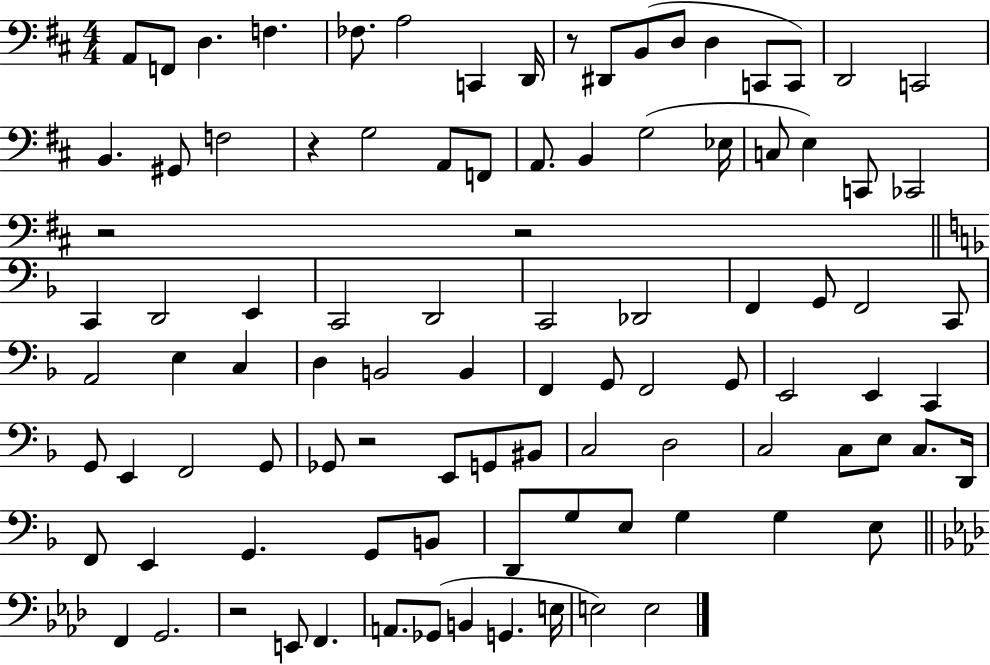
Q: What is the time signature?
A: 4/4